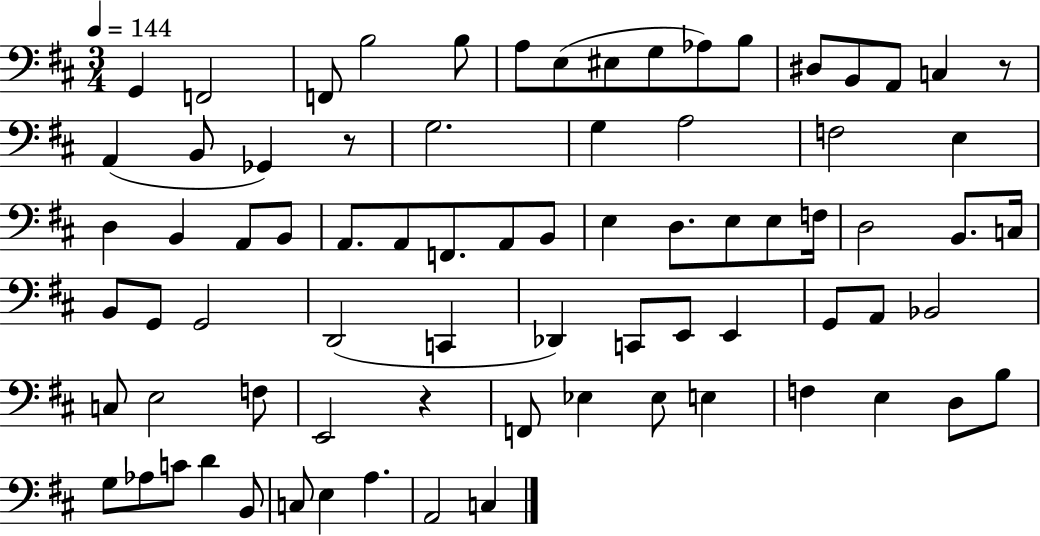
{
  \clef bass
  \numericTimeSignature
  \time 3/4
  \key d \major
  \tempo 4 = 144
  g,4 f,2 | f,8 b2 b8 | a8 e8( eis8 g8 aes8) b8 | dis8 b,8 a,8 c4 r8 | \break a,4( b,8 ges,4) r8 | g2. | g4 a2 | f2 e4 | \break d4 b,4 a,8 b,8 | a,8. a,8 f,8. a,8 b,8 | e4 d8. e8 e8 f16 | d2 b,8. c16 | \break b,8 g,8 g,2 | d,2( c,4 | des,4) c,8 e,8 e,4 | g,8 a,8 bes,2 | \break c8 e2 f8 | e,2 r4 | f,8 ees4 ees8 e4 | f4 e4 d8 b8 | \break g8 aes8 c'8 d'4 b,8 | c8 e4 a4. | a,2 c4 | \bar "|."
}